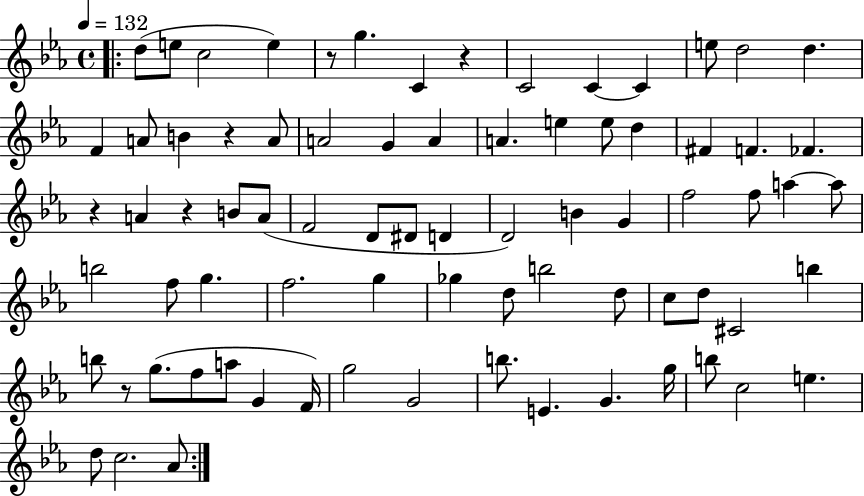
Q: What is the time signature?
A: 4/4